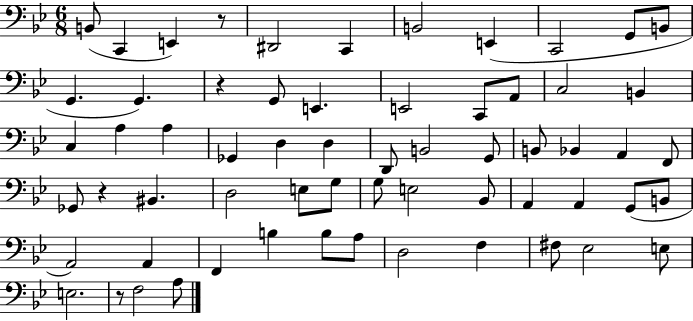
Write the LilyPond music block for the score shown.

{
  \clef bass
  \numericTimeSignature
  \time 6/8
  \key bes \major
  b,8( c,4 e,4) r8 | dis,2 c,4 | b,2 e,4( | c,2 g,8 b,8 | \break g,4. g,4.) | r4 g,8 e,4. | e,2 c,8 a,8 | c2 b,4 | \break c4 a4 a4 | ges,4 d4 d4 | d,8 b,2 g,8 | b,8 bes,4 a,4 f,8 | \break ges,8 r4 bis,4. | d2 e8 g8 | g8 e2 bes,8 | a,4 a,4 g,8( b,8 | \break a,2) a,4 | f,4 b4 b8 a8 | d2 f4 | fis8 ees2 e8 | \break e2. | r8 f2 a8 | \bar "|."
}